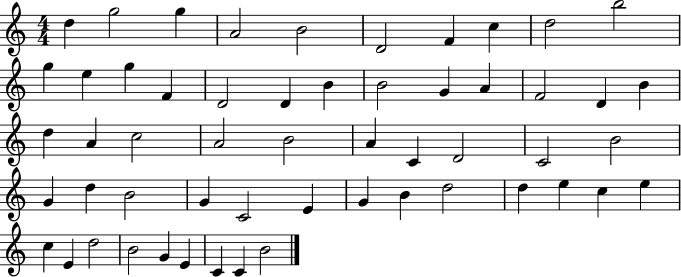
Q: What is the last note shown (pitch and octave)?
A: B4